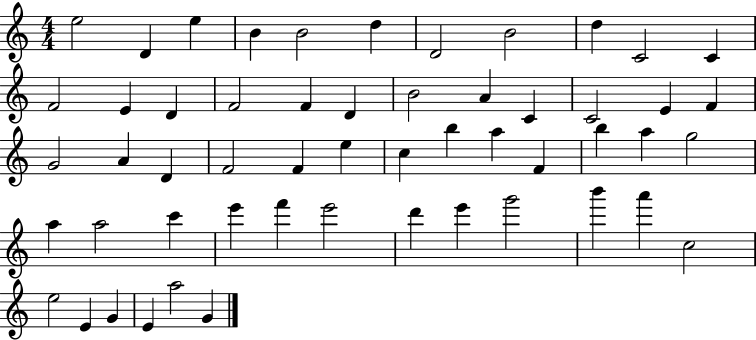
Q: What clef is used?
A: treble